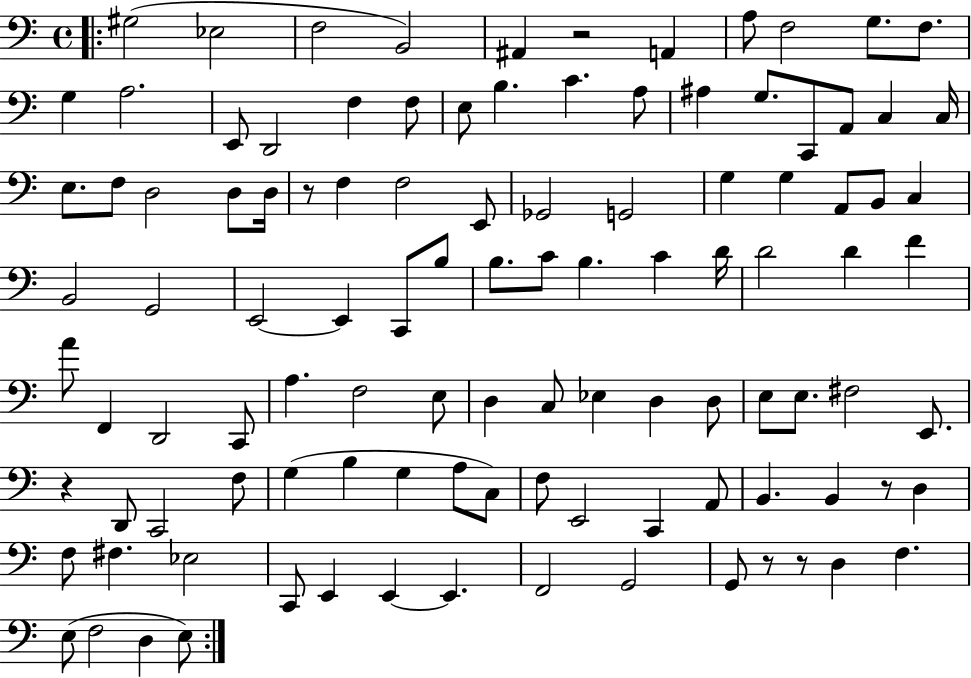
G#3/h Eb3/h F3/h B2/h A#2/q R/h A2/q A3/e F3/h G3/e. F3/e. G3/q A3/h. E2/e D2/h F3/q F3/e E3/e B3/q. C4/q. A3/e A#3/q G3/e. C2/e A2/e C3/q C3/s E3/e. F3/e D3/h D3/e D3/s R/e F3/q F3/h E2/e Gb2/h G2/h G3/q G3/q A2/e B2/e C3/q B2/h G2/h E2/h E2/q C2/e B3/e B3/e. C4/e B3/q. C4/q D4/s D4/h D4/q F4/q A4/e F2/q D2/h C2/e A3/q. F3/h E3/e D3/q C3/e Eb3/q D3/q D3/e E3/e E3/e. F#3/h E2/e. R/q D2/e C2/h F3/e G3/q B3/q G3/q A3/e C3/e F3/e E2/h C2/q A2/e B2/q. B2/q R/e D3/q F3/e F#3/q. Eb3/h C2/e E2/q E2/q E2/q. F2/h G2/h G2/e R/e R/e D3/q F3/q. E3/e F3/h D3/q E3/e